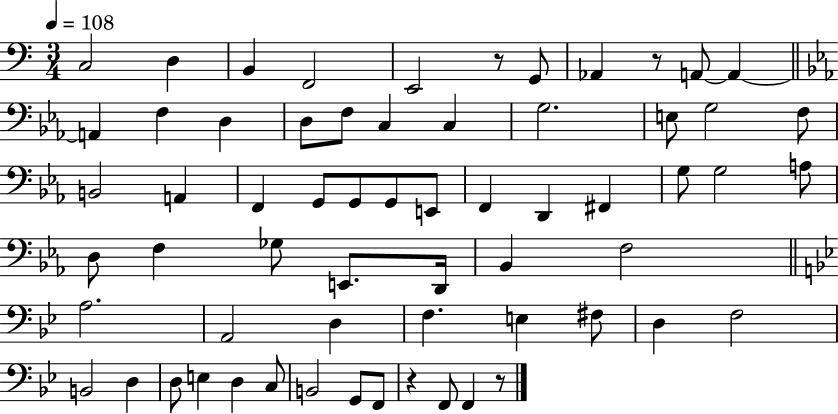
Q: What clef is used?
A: bass